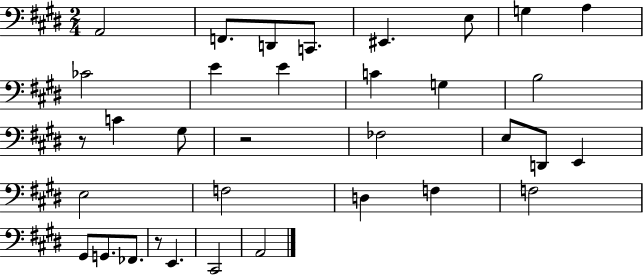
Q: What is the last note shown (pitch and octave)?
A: A2